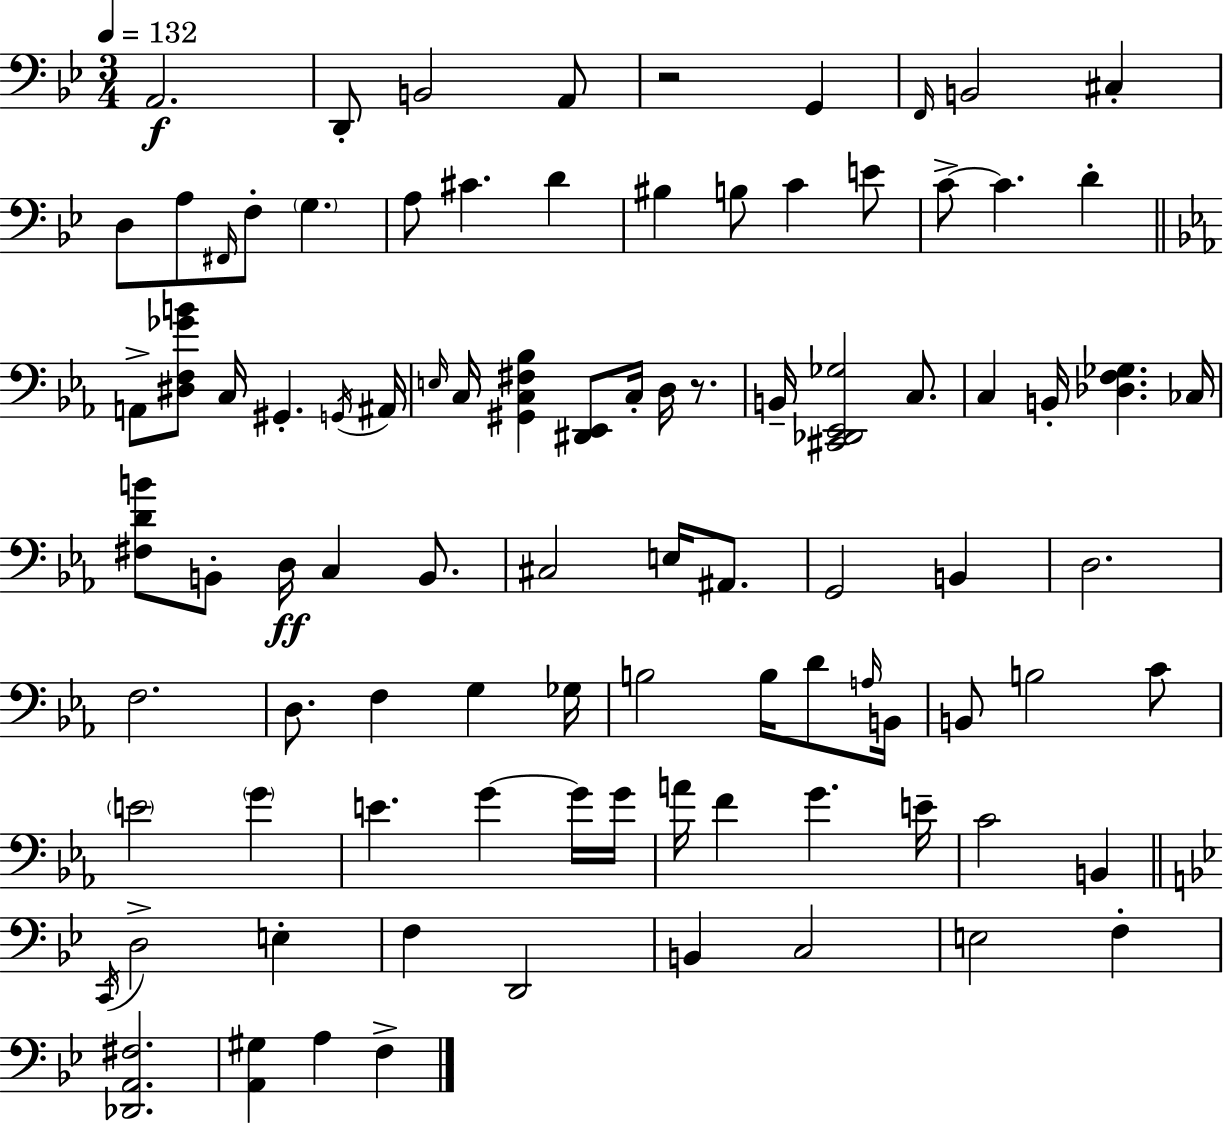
X:1
T:
M:3/4
L:1/8
Q:1/4=132
K:Gm clef=bass
!f!A,,6 | .D,, =B,,4 A,, | z4 G,,2 | {F,,/2} =B,,4 .^C,2 |
D, A, {^F,,/2} .=F, G,3 | A, ^C3 D2 | ^B,2 =B, C2 =E | !accent!C- C3 .D2 ||
K:Eb clef=bass
!accent!=A,, [^D,F,_G=B] C,/2 .^G,,3 {/=G,,/2} ^A,,/2 | {=E,/2} C,/2 [^G,,C,^F,B,]2 [^D,,_E,,] .C,/2 =D,/2 z3/2 | !tenuto!=B,,/2 [^C,,_D,,E,,_G,]4 =C,3/2 | C,2 .=B,,/2 [_D,F,_G,]3 _C,/2 |
[^F,D=B] .=B,, !ff!D,/2 C,2 =B,,3/2 | ^C,4 =E,/2 ^A,,3/2 | G,,4 =B,,2 | D,6 |
F,6 | D,3/2 F,2 G,2 _G,/2 | =B,4 =B,/2 D {=A,/2} =B,,/2 | =B,, =B,4 C |
=E4 G2 | =E3 G2- G/2 G/2 | =A/2 F2 G3 !tenuto!=E/2 | C4 =B,,2 ||
K:Bb clef=bass
{/C,,/2} !accent!D,4 .=E,2 | F,2 D,,4 | =B,,2 C,4 | =E,4 .F,2 |
[_D,,A,,^F,]6 | [A,,^G,]2 A,2 !accent!F,2 |]